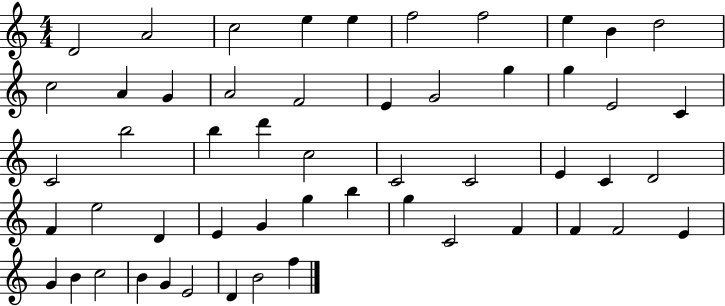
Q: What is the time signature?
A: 4/4